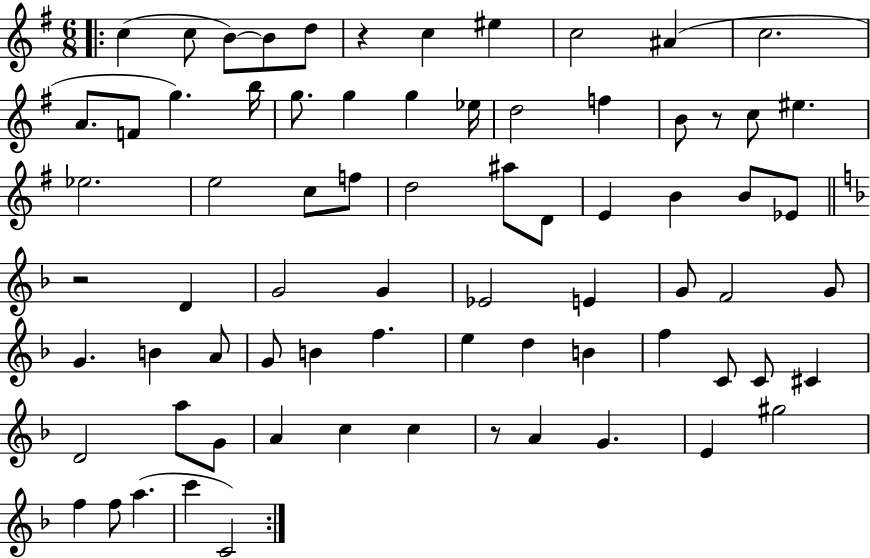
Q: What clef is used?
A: treble